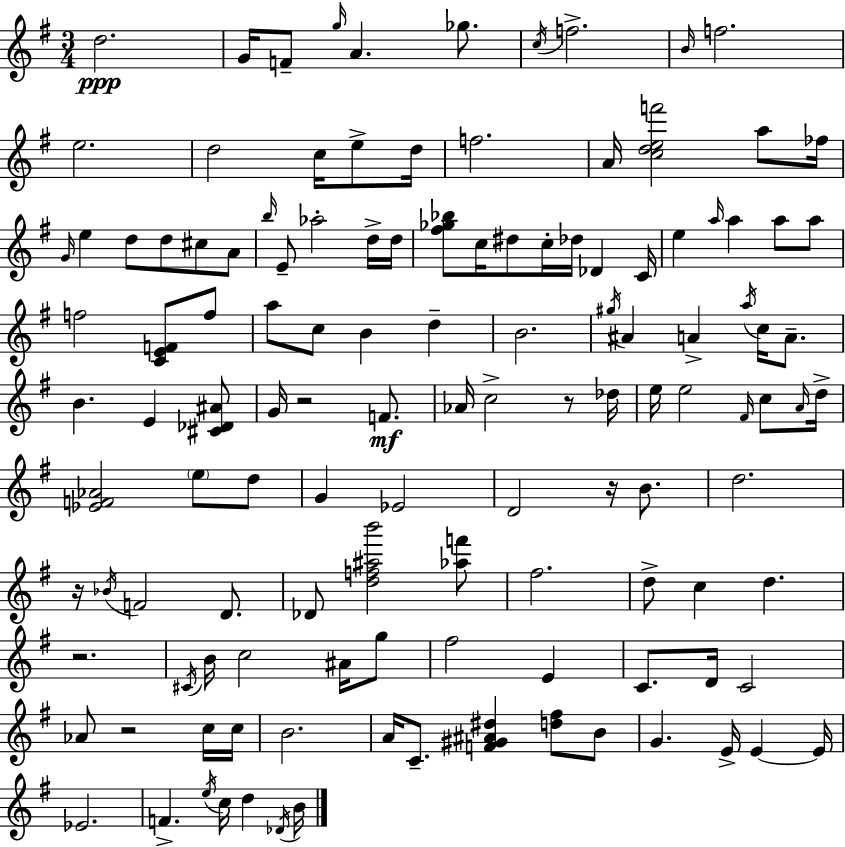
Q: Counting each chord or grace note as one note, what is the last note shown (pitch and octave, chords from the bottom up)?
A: B4